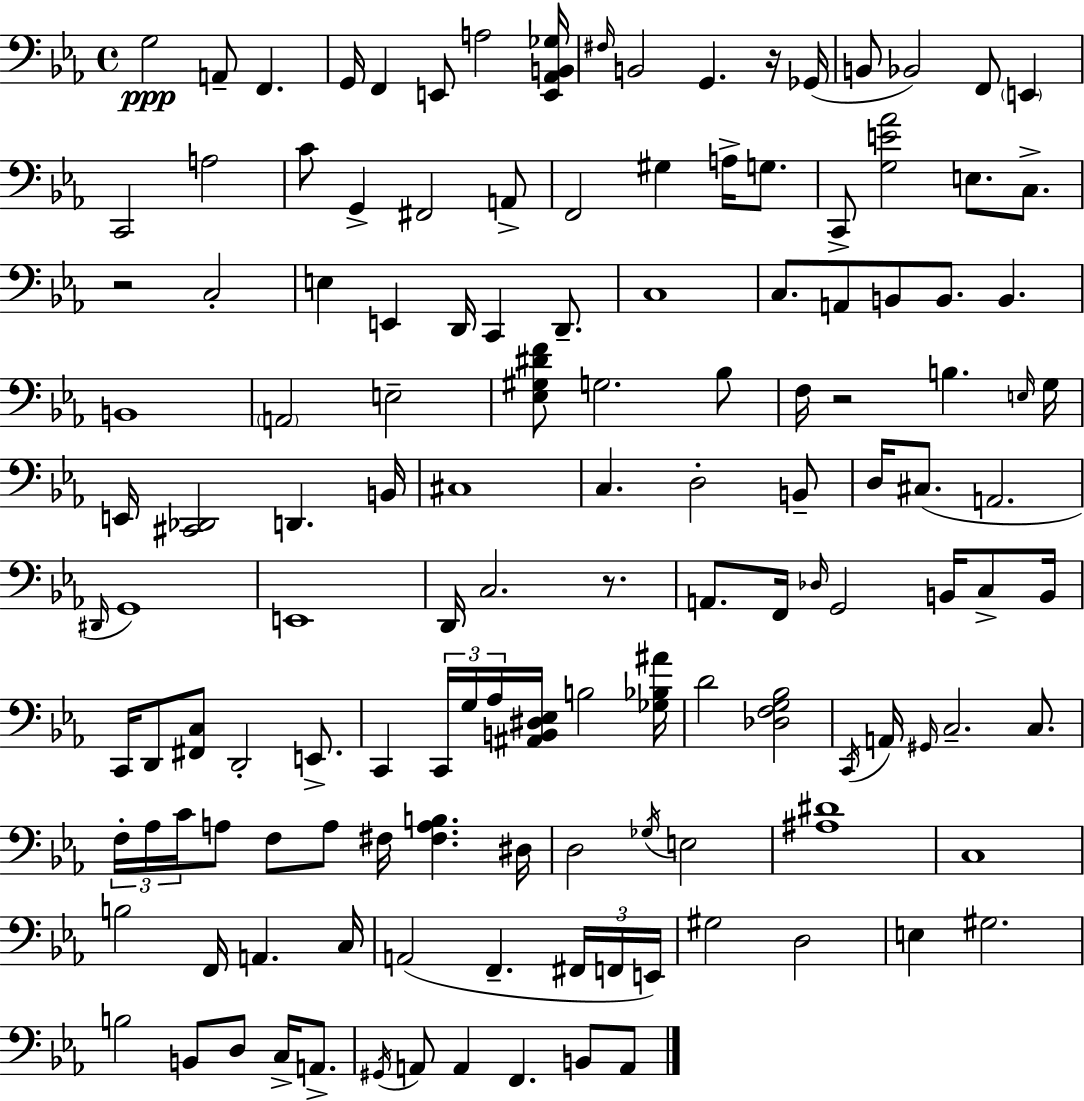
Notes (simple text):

G3/h A2/e F2/q. G2/s F2/q E2/e A3/h [E2,Ab2,B2,Gb3]/s {F#3/s} B2/h G2/q. R/s Gb2/s B2/e Bb2/h F2/e E2/q C2/h A3/h C4/e G2/q F#2/h A2/e F2/h G#3/q A3/s G3/e. C2/e [G3,E4,Ab4]/h E3/e. C3/e. R/h C3/h E3/q E2/q D2/s C2/q D2/e. C3/w C3/e. A2/e B2/e B2/e. B2/q. B2/w A2/h E3/h [Eb3,G#3,D#4,F4]/e G3/h. Bb3/e F3/s R/h B3/q. {E3/s} G3/s E2/s [C#2,Db2]/h D2/q. B2/s C#3/w C3/q. D3/h B2/e D3/s C#3/e. A2/h. {D#2/s} G2/w E2/w D2/s C3/h. R/e. A2/e. F2/s {Db3/s} G2/h B2/s C3/e B2/s C2/s D2/e [F#2,C3]/e D2/h E2/e. C2/q 3(C2/s G3/s Ab3/s) [A#2,B2,D#3,Eb3]/s B3/h [Gb3,Bb3,A#4]/s D4/h [Db3,F3,G3,Bb3]/h {C2/s} A2/s {G#2/s} C3/h. C3/e. 3(F3/s Ab3/s C4/s) A3/e F3/e A3/e F#3/s [F#3,A3,B3]/q. D#3/s D3/h {Gb3/s} E3/h [A#3,D#4]/w C3/w B3/h F2/s A2/q. C3/s A2/h F2/q. 3(F#2/s F2/s E2/s) G#3/h D3/h E3/q G#3/h. B3/h B2/e D3/e C3/s A2/e. {G#2/s} A2/e A2/q F2/q. B2/e A2/e